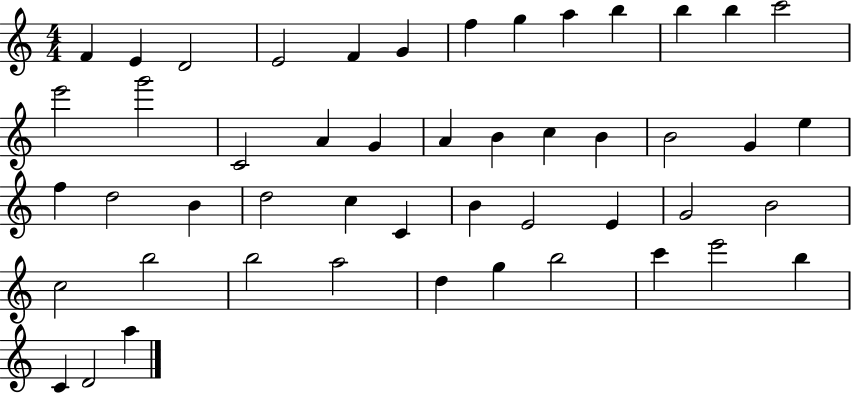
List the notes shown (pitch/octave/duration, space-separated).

F4/q E4/q D4/h E4/h F4/q G4/q F5/q G5/q A5/q B5/q B5/q B5/q C6/h E6/h G6/h C4/h A4/q G4/q A4/q B4/q C5/q B4/q B4/h G4/q E5/q F5/q D5/h B4/q D5/h C5/q C4/q B4/q E4/h E4/q G4/h B4/h C5/h B5/h B5/h A5/h D5/q G5/q B5/h C6/q E6/h B5/q C4/q D4/h A5/q